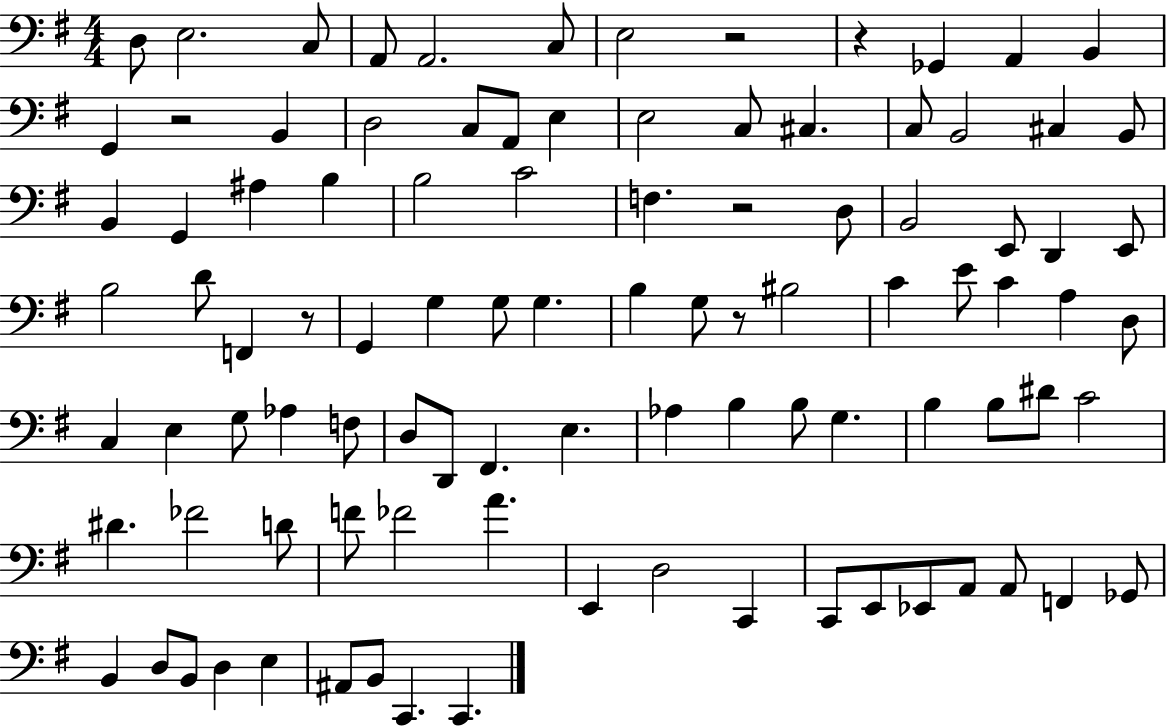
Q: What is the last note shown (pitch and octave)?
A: C2